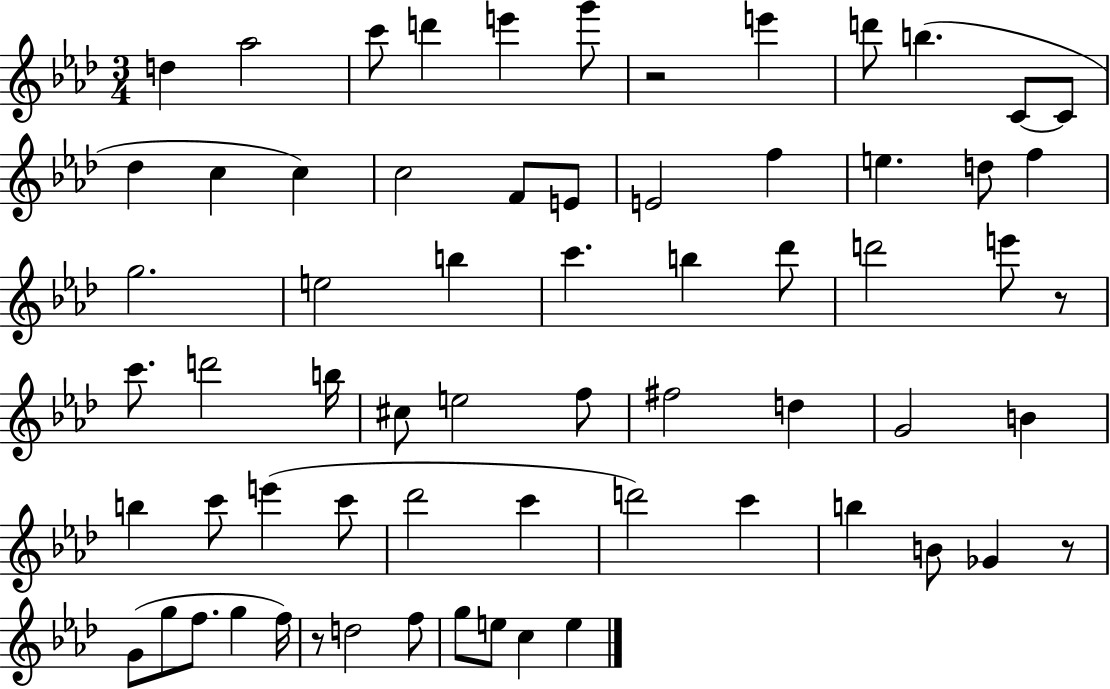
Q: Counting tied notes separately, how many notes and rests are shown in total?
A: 66